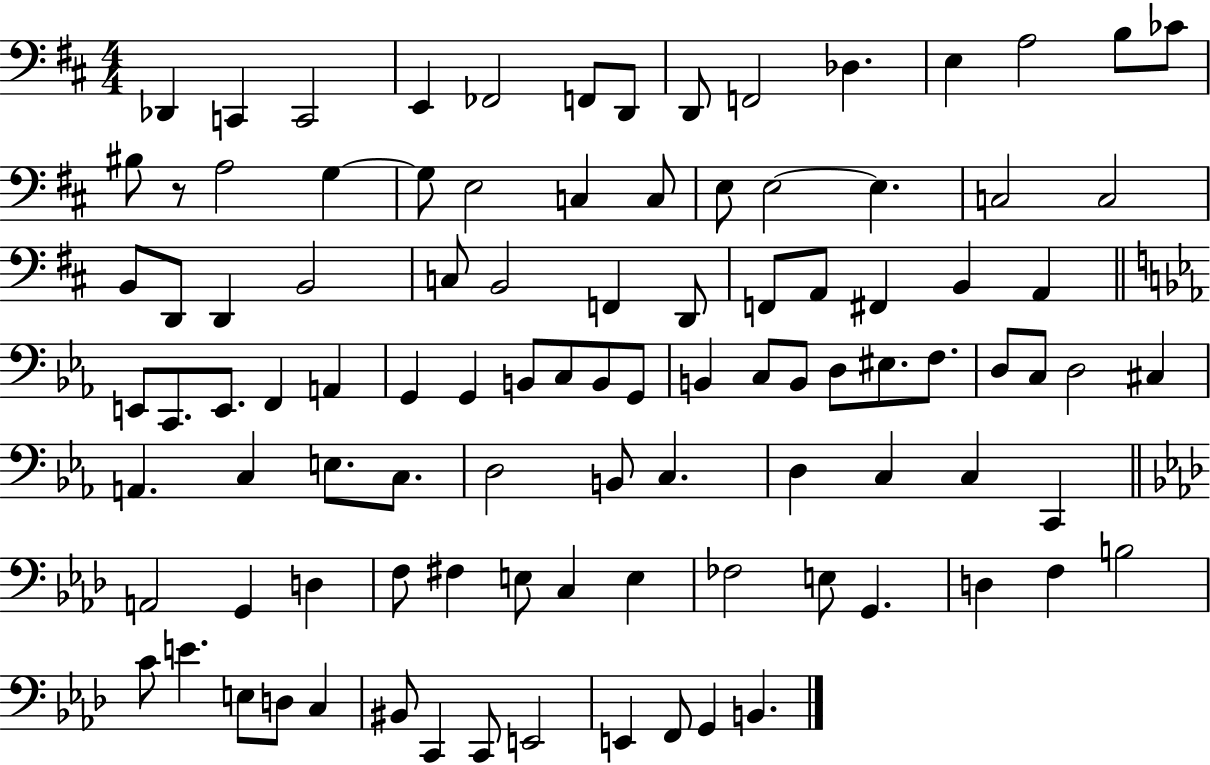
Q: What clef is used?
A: bass